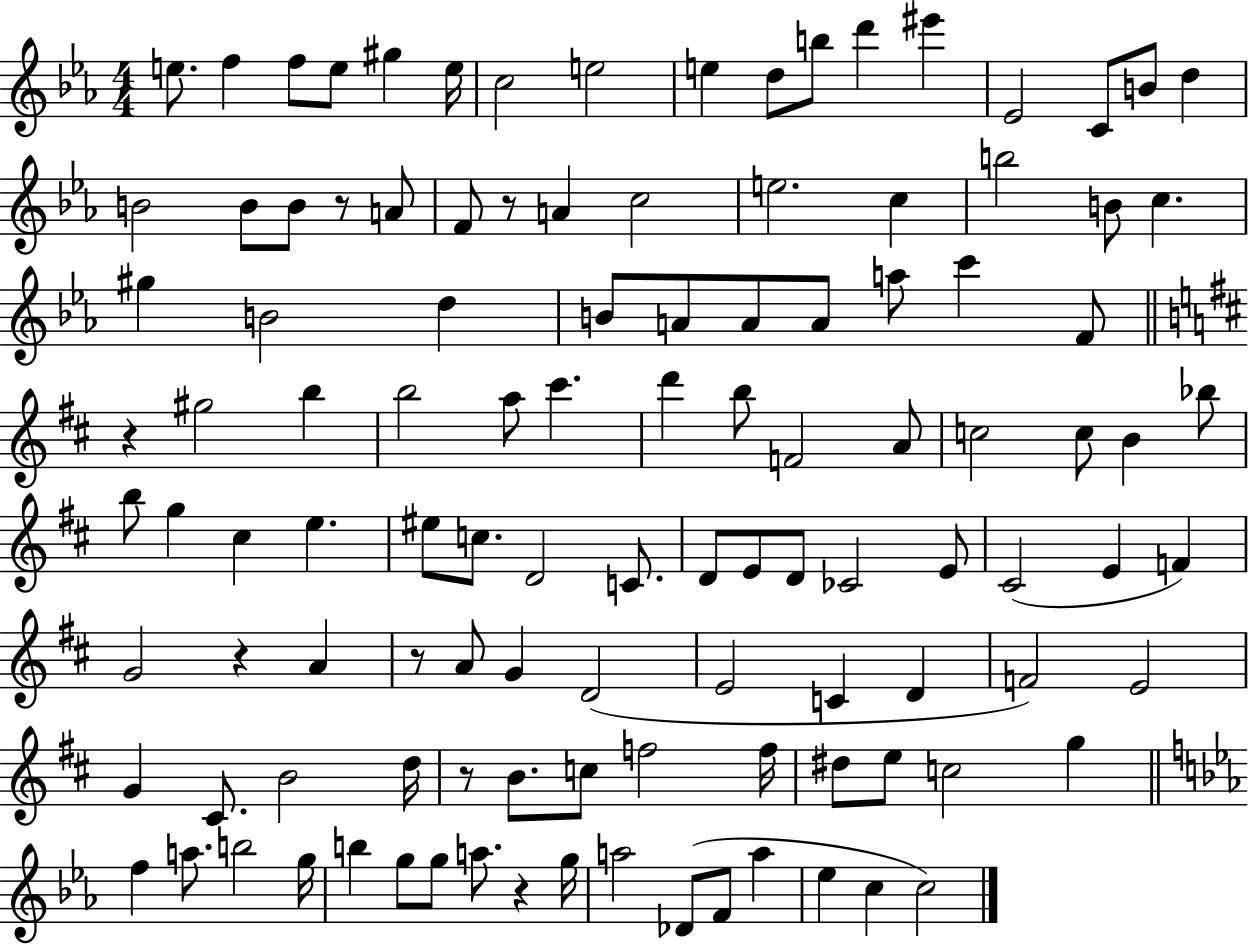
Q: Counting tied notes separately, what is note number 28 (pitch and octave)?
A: B4